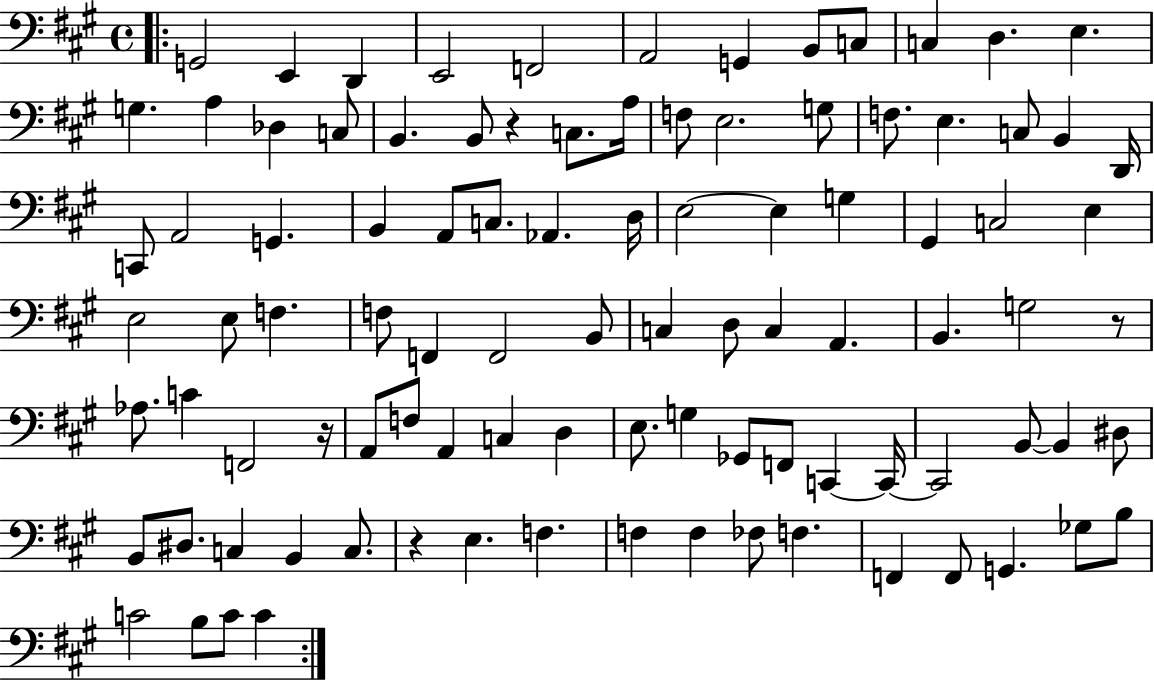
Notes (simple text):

G2/h E2/q D2/q E2/h F2/h A2/h G2/q B2/e C3/e C3/q D3/q. E3/q. G3/q. A3/q Db3/q C3/e B2/q. B2/e R/q C3/e. A3/s F3/e E3/h. G3/e F3/e. E3/q. C3/e B2/q D2/s C2/e A2/h G2/q. B2/q A2/e C3/e. Ab2/q. D3/s E3/h E3/q G3/q G#2/q C3/h E3/q E3/h E3/e F3/q. F3/e F2/q F2/h B2/e C3/q D3/e C3/q A2/q. B2/q. G3/h R/e Ab3/e. C4/q F2/h R/s A2/e F3/e A2/q C3/q D3/q E3/e. G3/q Gb2/e F2/e C2/q C2/s C2/h B2/e B2/q D#3/e B2/e D#3/e. C3/q B2/q C3/e. R/q E3/q. F3/q. F3/q F3/q Fb3/e F3/q. F2/q F2/e G2/q. Gb3/e B3/e C4/h B3/e C4/e C4/q